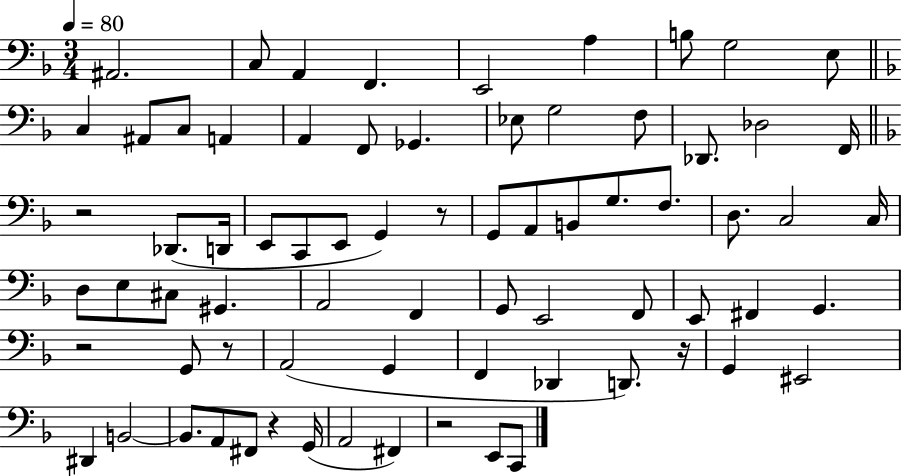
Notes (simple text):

A#2/h. C3/e A2/q F2/q. E2/h A3/q B3/e G3/h E3/e C3/q A#2/e C3/e A2/q A2/q F2/e Gb2/q. Eb3/e G3/h F3/e Db2/e. Db3/h F2/s R/h Db2/e. D2/s E2/e C2/e E2/e G2/q R/e G2/e A2/e B2/e G3/e. F3/e. D3/e. C3/h C3/s D3/e E3/e C#3/e G#2/q. A2/h F2/q G2/e E2/h F2/e E2/e F#2/q G2/q. R/h G2/e R/e A2/h G2/q F2/q Db2/q D2/e. R/s G2/q E#2/h D#2/q B2/h B2/e. A2/e F#2/e R/q G2/s A2/h F#2/q R/h E2/e C2/e